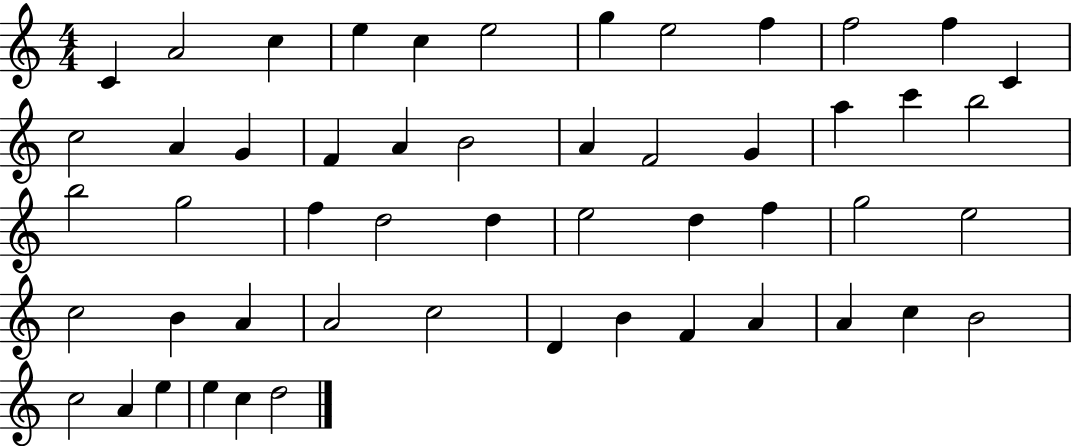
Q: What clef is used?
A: treble